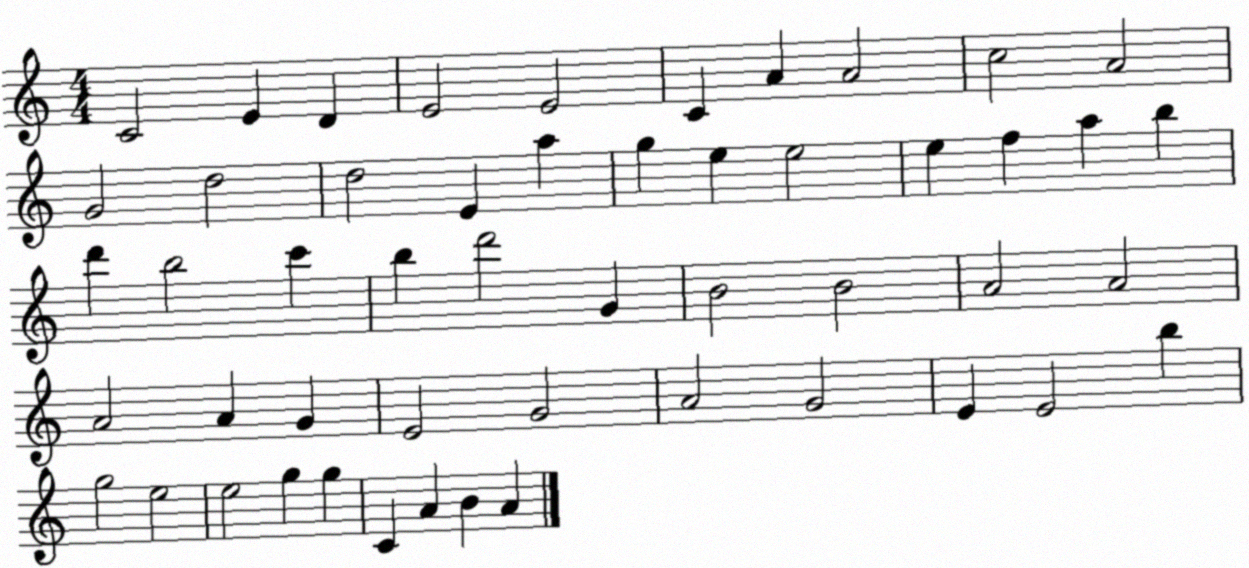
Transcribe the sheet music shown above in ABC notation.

X:1
T:
M:4/4
L:1/8
K:C
C4 E2 D2 | E4 E4 | C2 A2 A4 | c4 A4 |
G4 d4 | d4 E2 a2 | g2 e2 e4 | e2 f2 a2 b2 |
d'2 b4 c'2 | b2 d'4 G2 | B4 B4 | A4 A4 |
A4 A2 G2 | E4 G4 | A4 G4 | E2 E4 b2 |
g4 e4 | e4 g2 g2 | C2 A2 B2 A2 |]